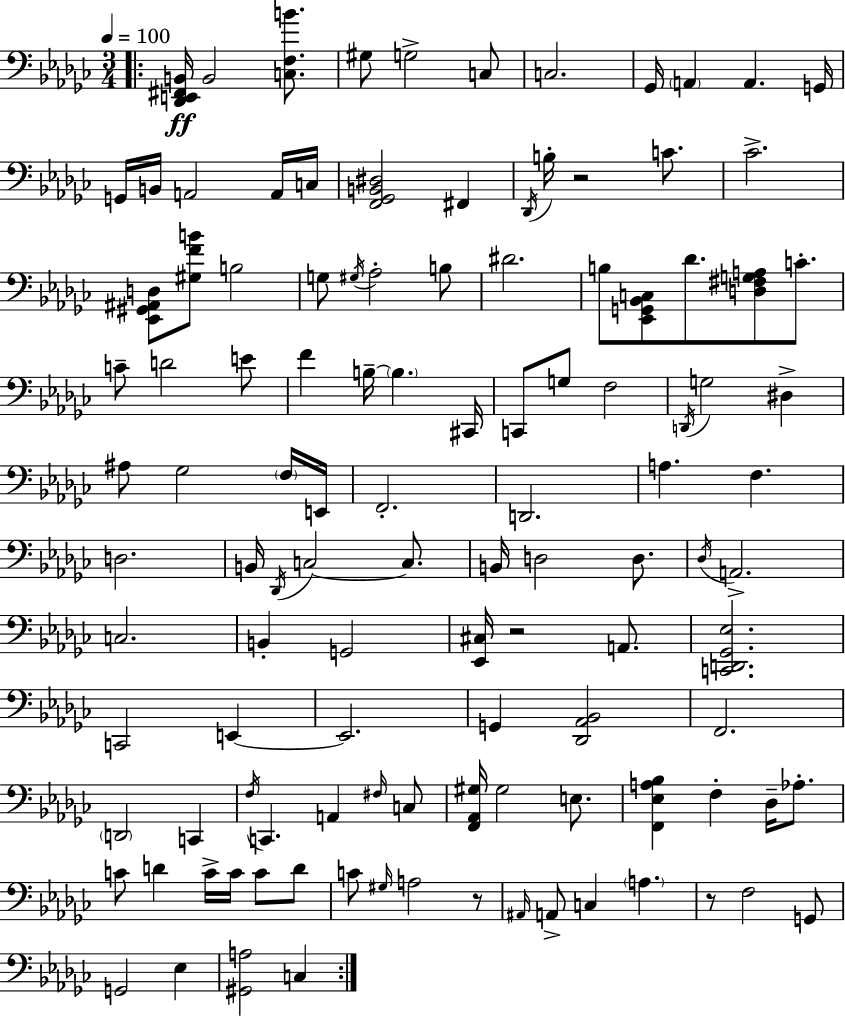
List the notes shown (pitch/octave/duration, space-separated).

[Db2,E2,F#2,B2]/s B2/h [C3,F3,B4]/e. G#3/e G3/h C3/e C3/h. Gb2/s A2/q A2/q. G2/s G2/s B2/s A2/h A2/s C3/s [F2,Gb2,B2,D#3]/h F#2/q {Db2/s} B3/s R/h C4/e. Cb4/h. [Eb2,G#2,A#2,D3]/e [G#3,F4,B4]/e B3/h G3/e {G#3/s} Ab3/h B3/e D#4/h. B3/e [Eb2,G2,Bb2,C3]/e Db4/e. [D3,F#3,G3,A3]/e C4/e. C4/e D4/h E4/e F4/q B3/s B3/q. C#2/s C2/e G3/e F3/h {D2/s} G3/h D#3/q A#3/e Gb3/h F3/s E2/s F2/h. D2/h. A3/q. F3/q. D3/h. B2/s {Db2/s} C3/h C3/e. B2/s D3/h D3/e. {Db3/s} A2/h. C3/h. B2/q G2/h [Eb2,C#3]/s R/h A2/e. [C2,D2,Gb2,Eb3]/h. C2/h E2/q E2/h. G2/q [Db2,Ab2,Bb2]/h F2/h. D2/h C2/q {F3/s} C2/q. A2/q {F#3/s} C3/e [F2,Ab2,G#3]/s G#3/h E3/e. [F2,Eb3,A3,Bb3]/q F3/q Db3/s Ab3/e. C4/e D4/q C4/s C4/s C4/e D4/e C4/e {G#3/s} A3/h R/e {A#2/s} A2/e C3/q A3/q. R/e F3/h G2/e G2/h Eb3/q [G#2,A3]/h C3/q